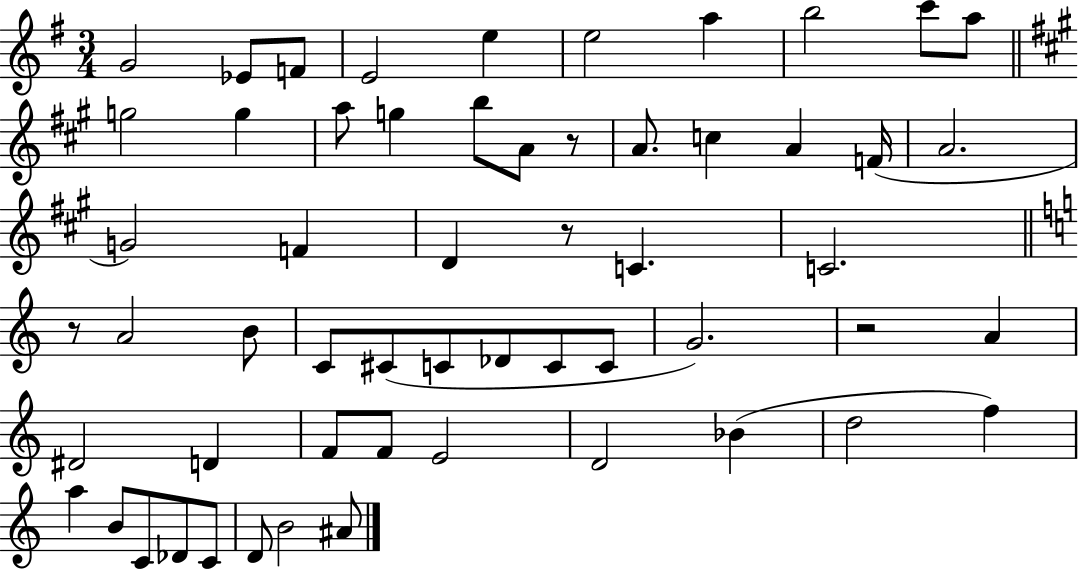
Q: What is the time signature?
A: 3/4